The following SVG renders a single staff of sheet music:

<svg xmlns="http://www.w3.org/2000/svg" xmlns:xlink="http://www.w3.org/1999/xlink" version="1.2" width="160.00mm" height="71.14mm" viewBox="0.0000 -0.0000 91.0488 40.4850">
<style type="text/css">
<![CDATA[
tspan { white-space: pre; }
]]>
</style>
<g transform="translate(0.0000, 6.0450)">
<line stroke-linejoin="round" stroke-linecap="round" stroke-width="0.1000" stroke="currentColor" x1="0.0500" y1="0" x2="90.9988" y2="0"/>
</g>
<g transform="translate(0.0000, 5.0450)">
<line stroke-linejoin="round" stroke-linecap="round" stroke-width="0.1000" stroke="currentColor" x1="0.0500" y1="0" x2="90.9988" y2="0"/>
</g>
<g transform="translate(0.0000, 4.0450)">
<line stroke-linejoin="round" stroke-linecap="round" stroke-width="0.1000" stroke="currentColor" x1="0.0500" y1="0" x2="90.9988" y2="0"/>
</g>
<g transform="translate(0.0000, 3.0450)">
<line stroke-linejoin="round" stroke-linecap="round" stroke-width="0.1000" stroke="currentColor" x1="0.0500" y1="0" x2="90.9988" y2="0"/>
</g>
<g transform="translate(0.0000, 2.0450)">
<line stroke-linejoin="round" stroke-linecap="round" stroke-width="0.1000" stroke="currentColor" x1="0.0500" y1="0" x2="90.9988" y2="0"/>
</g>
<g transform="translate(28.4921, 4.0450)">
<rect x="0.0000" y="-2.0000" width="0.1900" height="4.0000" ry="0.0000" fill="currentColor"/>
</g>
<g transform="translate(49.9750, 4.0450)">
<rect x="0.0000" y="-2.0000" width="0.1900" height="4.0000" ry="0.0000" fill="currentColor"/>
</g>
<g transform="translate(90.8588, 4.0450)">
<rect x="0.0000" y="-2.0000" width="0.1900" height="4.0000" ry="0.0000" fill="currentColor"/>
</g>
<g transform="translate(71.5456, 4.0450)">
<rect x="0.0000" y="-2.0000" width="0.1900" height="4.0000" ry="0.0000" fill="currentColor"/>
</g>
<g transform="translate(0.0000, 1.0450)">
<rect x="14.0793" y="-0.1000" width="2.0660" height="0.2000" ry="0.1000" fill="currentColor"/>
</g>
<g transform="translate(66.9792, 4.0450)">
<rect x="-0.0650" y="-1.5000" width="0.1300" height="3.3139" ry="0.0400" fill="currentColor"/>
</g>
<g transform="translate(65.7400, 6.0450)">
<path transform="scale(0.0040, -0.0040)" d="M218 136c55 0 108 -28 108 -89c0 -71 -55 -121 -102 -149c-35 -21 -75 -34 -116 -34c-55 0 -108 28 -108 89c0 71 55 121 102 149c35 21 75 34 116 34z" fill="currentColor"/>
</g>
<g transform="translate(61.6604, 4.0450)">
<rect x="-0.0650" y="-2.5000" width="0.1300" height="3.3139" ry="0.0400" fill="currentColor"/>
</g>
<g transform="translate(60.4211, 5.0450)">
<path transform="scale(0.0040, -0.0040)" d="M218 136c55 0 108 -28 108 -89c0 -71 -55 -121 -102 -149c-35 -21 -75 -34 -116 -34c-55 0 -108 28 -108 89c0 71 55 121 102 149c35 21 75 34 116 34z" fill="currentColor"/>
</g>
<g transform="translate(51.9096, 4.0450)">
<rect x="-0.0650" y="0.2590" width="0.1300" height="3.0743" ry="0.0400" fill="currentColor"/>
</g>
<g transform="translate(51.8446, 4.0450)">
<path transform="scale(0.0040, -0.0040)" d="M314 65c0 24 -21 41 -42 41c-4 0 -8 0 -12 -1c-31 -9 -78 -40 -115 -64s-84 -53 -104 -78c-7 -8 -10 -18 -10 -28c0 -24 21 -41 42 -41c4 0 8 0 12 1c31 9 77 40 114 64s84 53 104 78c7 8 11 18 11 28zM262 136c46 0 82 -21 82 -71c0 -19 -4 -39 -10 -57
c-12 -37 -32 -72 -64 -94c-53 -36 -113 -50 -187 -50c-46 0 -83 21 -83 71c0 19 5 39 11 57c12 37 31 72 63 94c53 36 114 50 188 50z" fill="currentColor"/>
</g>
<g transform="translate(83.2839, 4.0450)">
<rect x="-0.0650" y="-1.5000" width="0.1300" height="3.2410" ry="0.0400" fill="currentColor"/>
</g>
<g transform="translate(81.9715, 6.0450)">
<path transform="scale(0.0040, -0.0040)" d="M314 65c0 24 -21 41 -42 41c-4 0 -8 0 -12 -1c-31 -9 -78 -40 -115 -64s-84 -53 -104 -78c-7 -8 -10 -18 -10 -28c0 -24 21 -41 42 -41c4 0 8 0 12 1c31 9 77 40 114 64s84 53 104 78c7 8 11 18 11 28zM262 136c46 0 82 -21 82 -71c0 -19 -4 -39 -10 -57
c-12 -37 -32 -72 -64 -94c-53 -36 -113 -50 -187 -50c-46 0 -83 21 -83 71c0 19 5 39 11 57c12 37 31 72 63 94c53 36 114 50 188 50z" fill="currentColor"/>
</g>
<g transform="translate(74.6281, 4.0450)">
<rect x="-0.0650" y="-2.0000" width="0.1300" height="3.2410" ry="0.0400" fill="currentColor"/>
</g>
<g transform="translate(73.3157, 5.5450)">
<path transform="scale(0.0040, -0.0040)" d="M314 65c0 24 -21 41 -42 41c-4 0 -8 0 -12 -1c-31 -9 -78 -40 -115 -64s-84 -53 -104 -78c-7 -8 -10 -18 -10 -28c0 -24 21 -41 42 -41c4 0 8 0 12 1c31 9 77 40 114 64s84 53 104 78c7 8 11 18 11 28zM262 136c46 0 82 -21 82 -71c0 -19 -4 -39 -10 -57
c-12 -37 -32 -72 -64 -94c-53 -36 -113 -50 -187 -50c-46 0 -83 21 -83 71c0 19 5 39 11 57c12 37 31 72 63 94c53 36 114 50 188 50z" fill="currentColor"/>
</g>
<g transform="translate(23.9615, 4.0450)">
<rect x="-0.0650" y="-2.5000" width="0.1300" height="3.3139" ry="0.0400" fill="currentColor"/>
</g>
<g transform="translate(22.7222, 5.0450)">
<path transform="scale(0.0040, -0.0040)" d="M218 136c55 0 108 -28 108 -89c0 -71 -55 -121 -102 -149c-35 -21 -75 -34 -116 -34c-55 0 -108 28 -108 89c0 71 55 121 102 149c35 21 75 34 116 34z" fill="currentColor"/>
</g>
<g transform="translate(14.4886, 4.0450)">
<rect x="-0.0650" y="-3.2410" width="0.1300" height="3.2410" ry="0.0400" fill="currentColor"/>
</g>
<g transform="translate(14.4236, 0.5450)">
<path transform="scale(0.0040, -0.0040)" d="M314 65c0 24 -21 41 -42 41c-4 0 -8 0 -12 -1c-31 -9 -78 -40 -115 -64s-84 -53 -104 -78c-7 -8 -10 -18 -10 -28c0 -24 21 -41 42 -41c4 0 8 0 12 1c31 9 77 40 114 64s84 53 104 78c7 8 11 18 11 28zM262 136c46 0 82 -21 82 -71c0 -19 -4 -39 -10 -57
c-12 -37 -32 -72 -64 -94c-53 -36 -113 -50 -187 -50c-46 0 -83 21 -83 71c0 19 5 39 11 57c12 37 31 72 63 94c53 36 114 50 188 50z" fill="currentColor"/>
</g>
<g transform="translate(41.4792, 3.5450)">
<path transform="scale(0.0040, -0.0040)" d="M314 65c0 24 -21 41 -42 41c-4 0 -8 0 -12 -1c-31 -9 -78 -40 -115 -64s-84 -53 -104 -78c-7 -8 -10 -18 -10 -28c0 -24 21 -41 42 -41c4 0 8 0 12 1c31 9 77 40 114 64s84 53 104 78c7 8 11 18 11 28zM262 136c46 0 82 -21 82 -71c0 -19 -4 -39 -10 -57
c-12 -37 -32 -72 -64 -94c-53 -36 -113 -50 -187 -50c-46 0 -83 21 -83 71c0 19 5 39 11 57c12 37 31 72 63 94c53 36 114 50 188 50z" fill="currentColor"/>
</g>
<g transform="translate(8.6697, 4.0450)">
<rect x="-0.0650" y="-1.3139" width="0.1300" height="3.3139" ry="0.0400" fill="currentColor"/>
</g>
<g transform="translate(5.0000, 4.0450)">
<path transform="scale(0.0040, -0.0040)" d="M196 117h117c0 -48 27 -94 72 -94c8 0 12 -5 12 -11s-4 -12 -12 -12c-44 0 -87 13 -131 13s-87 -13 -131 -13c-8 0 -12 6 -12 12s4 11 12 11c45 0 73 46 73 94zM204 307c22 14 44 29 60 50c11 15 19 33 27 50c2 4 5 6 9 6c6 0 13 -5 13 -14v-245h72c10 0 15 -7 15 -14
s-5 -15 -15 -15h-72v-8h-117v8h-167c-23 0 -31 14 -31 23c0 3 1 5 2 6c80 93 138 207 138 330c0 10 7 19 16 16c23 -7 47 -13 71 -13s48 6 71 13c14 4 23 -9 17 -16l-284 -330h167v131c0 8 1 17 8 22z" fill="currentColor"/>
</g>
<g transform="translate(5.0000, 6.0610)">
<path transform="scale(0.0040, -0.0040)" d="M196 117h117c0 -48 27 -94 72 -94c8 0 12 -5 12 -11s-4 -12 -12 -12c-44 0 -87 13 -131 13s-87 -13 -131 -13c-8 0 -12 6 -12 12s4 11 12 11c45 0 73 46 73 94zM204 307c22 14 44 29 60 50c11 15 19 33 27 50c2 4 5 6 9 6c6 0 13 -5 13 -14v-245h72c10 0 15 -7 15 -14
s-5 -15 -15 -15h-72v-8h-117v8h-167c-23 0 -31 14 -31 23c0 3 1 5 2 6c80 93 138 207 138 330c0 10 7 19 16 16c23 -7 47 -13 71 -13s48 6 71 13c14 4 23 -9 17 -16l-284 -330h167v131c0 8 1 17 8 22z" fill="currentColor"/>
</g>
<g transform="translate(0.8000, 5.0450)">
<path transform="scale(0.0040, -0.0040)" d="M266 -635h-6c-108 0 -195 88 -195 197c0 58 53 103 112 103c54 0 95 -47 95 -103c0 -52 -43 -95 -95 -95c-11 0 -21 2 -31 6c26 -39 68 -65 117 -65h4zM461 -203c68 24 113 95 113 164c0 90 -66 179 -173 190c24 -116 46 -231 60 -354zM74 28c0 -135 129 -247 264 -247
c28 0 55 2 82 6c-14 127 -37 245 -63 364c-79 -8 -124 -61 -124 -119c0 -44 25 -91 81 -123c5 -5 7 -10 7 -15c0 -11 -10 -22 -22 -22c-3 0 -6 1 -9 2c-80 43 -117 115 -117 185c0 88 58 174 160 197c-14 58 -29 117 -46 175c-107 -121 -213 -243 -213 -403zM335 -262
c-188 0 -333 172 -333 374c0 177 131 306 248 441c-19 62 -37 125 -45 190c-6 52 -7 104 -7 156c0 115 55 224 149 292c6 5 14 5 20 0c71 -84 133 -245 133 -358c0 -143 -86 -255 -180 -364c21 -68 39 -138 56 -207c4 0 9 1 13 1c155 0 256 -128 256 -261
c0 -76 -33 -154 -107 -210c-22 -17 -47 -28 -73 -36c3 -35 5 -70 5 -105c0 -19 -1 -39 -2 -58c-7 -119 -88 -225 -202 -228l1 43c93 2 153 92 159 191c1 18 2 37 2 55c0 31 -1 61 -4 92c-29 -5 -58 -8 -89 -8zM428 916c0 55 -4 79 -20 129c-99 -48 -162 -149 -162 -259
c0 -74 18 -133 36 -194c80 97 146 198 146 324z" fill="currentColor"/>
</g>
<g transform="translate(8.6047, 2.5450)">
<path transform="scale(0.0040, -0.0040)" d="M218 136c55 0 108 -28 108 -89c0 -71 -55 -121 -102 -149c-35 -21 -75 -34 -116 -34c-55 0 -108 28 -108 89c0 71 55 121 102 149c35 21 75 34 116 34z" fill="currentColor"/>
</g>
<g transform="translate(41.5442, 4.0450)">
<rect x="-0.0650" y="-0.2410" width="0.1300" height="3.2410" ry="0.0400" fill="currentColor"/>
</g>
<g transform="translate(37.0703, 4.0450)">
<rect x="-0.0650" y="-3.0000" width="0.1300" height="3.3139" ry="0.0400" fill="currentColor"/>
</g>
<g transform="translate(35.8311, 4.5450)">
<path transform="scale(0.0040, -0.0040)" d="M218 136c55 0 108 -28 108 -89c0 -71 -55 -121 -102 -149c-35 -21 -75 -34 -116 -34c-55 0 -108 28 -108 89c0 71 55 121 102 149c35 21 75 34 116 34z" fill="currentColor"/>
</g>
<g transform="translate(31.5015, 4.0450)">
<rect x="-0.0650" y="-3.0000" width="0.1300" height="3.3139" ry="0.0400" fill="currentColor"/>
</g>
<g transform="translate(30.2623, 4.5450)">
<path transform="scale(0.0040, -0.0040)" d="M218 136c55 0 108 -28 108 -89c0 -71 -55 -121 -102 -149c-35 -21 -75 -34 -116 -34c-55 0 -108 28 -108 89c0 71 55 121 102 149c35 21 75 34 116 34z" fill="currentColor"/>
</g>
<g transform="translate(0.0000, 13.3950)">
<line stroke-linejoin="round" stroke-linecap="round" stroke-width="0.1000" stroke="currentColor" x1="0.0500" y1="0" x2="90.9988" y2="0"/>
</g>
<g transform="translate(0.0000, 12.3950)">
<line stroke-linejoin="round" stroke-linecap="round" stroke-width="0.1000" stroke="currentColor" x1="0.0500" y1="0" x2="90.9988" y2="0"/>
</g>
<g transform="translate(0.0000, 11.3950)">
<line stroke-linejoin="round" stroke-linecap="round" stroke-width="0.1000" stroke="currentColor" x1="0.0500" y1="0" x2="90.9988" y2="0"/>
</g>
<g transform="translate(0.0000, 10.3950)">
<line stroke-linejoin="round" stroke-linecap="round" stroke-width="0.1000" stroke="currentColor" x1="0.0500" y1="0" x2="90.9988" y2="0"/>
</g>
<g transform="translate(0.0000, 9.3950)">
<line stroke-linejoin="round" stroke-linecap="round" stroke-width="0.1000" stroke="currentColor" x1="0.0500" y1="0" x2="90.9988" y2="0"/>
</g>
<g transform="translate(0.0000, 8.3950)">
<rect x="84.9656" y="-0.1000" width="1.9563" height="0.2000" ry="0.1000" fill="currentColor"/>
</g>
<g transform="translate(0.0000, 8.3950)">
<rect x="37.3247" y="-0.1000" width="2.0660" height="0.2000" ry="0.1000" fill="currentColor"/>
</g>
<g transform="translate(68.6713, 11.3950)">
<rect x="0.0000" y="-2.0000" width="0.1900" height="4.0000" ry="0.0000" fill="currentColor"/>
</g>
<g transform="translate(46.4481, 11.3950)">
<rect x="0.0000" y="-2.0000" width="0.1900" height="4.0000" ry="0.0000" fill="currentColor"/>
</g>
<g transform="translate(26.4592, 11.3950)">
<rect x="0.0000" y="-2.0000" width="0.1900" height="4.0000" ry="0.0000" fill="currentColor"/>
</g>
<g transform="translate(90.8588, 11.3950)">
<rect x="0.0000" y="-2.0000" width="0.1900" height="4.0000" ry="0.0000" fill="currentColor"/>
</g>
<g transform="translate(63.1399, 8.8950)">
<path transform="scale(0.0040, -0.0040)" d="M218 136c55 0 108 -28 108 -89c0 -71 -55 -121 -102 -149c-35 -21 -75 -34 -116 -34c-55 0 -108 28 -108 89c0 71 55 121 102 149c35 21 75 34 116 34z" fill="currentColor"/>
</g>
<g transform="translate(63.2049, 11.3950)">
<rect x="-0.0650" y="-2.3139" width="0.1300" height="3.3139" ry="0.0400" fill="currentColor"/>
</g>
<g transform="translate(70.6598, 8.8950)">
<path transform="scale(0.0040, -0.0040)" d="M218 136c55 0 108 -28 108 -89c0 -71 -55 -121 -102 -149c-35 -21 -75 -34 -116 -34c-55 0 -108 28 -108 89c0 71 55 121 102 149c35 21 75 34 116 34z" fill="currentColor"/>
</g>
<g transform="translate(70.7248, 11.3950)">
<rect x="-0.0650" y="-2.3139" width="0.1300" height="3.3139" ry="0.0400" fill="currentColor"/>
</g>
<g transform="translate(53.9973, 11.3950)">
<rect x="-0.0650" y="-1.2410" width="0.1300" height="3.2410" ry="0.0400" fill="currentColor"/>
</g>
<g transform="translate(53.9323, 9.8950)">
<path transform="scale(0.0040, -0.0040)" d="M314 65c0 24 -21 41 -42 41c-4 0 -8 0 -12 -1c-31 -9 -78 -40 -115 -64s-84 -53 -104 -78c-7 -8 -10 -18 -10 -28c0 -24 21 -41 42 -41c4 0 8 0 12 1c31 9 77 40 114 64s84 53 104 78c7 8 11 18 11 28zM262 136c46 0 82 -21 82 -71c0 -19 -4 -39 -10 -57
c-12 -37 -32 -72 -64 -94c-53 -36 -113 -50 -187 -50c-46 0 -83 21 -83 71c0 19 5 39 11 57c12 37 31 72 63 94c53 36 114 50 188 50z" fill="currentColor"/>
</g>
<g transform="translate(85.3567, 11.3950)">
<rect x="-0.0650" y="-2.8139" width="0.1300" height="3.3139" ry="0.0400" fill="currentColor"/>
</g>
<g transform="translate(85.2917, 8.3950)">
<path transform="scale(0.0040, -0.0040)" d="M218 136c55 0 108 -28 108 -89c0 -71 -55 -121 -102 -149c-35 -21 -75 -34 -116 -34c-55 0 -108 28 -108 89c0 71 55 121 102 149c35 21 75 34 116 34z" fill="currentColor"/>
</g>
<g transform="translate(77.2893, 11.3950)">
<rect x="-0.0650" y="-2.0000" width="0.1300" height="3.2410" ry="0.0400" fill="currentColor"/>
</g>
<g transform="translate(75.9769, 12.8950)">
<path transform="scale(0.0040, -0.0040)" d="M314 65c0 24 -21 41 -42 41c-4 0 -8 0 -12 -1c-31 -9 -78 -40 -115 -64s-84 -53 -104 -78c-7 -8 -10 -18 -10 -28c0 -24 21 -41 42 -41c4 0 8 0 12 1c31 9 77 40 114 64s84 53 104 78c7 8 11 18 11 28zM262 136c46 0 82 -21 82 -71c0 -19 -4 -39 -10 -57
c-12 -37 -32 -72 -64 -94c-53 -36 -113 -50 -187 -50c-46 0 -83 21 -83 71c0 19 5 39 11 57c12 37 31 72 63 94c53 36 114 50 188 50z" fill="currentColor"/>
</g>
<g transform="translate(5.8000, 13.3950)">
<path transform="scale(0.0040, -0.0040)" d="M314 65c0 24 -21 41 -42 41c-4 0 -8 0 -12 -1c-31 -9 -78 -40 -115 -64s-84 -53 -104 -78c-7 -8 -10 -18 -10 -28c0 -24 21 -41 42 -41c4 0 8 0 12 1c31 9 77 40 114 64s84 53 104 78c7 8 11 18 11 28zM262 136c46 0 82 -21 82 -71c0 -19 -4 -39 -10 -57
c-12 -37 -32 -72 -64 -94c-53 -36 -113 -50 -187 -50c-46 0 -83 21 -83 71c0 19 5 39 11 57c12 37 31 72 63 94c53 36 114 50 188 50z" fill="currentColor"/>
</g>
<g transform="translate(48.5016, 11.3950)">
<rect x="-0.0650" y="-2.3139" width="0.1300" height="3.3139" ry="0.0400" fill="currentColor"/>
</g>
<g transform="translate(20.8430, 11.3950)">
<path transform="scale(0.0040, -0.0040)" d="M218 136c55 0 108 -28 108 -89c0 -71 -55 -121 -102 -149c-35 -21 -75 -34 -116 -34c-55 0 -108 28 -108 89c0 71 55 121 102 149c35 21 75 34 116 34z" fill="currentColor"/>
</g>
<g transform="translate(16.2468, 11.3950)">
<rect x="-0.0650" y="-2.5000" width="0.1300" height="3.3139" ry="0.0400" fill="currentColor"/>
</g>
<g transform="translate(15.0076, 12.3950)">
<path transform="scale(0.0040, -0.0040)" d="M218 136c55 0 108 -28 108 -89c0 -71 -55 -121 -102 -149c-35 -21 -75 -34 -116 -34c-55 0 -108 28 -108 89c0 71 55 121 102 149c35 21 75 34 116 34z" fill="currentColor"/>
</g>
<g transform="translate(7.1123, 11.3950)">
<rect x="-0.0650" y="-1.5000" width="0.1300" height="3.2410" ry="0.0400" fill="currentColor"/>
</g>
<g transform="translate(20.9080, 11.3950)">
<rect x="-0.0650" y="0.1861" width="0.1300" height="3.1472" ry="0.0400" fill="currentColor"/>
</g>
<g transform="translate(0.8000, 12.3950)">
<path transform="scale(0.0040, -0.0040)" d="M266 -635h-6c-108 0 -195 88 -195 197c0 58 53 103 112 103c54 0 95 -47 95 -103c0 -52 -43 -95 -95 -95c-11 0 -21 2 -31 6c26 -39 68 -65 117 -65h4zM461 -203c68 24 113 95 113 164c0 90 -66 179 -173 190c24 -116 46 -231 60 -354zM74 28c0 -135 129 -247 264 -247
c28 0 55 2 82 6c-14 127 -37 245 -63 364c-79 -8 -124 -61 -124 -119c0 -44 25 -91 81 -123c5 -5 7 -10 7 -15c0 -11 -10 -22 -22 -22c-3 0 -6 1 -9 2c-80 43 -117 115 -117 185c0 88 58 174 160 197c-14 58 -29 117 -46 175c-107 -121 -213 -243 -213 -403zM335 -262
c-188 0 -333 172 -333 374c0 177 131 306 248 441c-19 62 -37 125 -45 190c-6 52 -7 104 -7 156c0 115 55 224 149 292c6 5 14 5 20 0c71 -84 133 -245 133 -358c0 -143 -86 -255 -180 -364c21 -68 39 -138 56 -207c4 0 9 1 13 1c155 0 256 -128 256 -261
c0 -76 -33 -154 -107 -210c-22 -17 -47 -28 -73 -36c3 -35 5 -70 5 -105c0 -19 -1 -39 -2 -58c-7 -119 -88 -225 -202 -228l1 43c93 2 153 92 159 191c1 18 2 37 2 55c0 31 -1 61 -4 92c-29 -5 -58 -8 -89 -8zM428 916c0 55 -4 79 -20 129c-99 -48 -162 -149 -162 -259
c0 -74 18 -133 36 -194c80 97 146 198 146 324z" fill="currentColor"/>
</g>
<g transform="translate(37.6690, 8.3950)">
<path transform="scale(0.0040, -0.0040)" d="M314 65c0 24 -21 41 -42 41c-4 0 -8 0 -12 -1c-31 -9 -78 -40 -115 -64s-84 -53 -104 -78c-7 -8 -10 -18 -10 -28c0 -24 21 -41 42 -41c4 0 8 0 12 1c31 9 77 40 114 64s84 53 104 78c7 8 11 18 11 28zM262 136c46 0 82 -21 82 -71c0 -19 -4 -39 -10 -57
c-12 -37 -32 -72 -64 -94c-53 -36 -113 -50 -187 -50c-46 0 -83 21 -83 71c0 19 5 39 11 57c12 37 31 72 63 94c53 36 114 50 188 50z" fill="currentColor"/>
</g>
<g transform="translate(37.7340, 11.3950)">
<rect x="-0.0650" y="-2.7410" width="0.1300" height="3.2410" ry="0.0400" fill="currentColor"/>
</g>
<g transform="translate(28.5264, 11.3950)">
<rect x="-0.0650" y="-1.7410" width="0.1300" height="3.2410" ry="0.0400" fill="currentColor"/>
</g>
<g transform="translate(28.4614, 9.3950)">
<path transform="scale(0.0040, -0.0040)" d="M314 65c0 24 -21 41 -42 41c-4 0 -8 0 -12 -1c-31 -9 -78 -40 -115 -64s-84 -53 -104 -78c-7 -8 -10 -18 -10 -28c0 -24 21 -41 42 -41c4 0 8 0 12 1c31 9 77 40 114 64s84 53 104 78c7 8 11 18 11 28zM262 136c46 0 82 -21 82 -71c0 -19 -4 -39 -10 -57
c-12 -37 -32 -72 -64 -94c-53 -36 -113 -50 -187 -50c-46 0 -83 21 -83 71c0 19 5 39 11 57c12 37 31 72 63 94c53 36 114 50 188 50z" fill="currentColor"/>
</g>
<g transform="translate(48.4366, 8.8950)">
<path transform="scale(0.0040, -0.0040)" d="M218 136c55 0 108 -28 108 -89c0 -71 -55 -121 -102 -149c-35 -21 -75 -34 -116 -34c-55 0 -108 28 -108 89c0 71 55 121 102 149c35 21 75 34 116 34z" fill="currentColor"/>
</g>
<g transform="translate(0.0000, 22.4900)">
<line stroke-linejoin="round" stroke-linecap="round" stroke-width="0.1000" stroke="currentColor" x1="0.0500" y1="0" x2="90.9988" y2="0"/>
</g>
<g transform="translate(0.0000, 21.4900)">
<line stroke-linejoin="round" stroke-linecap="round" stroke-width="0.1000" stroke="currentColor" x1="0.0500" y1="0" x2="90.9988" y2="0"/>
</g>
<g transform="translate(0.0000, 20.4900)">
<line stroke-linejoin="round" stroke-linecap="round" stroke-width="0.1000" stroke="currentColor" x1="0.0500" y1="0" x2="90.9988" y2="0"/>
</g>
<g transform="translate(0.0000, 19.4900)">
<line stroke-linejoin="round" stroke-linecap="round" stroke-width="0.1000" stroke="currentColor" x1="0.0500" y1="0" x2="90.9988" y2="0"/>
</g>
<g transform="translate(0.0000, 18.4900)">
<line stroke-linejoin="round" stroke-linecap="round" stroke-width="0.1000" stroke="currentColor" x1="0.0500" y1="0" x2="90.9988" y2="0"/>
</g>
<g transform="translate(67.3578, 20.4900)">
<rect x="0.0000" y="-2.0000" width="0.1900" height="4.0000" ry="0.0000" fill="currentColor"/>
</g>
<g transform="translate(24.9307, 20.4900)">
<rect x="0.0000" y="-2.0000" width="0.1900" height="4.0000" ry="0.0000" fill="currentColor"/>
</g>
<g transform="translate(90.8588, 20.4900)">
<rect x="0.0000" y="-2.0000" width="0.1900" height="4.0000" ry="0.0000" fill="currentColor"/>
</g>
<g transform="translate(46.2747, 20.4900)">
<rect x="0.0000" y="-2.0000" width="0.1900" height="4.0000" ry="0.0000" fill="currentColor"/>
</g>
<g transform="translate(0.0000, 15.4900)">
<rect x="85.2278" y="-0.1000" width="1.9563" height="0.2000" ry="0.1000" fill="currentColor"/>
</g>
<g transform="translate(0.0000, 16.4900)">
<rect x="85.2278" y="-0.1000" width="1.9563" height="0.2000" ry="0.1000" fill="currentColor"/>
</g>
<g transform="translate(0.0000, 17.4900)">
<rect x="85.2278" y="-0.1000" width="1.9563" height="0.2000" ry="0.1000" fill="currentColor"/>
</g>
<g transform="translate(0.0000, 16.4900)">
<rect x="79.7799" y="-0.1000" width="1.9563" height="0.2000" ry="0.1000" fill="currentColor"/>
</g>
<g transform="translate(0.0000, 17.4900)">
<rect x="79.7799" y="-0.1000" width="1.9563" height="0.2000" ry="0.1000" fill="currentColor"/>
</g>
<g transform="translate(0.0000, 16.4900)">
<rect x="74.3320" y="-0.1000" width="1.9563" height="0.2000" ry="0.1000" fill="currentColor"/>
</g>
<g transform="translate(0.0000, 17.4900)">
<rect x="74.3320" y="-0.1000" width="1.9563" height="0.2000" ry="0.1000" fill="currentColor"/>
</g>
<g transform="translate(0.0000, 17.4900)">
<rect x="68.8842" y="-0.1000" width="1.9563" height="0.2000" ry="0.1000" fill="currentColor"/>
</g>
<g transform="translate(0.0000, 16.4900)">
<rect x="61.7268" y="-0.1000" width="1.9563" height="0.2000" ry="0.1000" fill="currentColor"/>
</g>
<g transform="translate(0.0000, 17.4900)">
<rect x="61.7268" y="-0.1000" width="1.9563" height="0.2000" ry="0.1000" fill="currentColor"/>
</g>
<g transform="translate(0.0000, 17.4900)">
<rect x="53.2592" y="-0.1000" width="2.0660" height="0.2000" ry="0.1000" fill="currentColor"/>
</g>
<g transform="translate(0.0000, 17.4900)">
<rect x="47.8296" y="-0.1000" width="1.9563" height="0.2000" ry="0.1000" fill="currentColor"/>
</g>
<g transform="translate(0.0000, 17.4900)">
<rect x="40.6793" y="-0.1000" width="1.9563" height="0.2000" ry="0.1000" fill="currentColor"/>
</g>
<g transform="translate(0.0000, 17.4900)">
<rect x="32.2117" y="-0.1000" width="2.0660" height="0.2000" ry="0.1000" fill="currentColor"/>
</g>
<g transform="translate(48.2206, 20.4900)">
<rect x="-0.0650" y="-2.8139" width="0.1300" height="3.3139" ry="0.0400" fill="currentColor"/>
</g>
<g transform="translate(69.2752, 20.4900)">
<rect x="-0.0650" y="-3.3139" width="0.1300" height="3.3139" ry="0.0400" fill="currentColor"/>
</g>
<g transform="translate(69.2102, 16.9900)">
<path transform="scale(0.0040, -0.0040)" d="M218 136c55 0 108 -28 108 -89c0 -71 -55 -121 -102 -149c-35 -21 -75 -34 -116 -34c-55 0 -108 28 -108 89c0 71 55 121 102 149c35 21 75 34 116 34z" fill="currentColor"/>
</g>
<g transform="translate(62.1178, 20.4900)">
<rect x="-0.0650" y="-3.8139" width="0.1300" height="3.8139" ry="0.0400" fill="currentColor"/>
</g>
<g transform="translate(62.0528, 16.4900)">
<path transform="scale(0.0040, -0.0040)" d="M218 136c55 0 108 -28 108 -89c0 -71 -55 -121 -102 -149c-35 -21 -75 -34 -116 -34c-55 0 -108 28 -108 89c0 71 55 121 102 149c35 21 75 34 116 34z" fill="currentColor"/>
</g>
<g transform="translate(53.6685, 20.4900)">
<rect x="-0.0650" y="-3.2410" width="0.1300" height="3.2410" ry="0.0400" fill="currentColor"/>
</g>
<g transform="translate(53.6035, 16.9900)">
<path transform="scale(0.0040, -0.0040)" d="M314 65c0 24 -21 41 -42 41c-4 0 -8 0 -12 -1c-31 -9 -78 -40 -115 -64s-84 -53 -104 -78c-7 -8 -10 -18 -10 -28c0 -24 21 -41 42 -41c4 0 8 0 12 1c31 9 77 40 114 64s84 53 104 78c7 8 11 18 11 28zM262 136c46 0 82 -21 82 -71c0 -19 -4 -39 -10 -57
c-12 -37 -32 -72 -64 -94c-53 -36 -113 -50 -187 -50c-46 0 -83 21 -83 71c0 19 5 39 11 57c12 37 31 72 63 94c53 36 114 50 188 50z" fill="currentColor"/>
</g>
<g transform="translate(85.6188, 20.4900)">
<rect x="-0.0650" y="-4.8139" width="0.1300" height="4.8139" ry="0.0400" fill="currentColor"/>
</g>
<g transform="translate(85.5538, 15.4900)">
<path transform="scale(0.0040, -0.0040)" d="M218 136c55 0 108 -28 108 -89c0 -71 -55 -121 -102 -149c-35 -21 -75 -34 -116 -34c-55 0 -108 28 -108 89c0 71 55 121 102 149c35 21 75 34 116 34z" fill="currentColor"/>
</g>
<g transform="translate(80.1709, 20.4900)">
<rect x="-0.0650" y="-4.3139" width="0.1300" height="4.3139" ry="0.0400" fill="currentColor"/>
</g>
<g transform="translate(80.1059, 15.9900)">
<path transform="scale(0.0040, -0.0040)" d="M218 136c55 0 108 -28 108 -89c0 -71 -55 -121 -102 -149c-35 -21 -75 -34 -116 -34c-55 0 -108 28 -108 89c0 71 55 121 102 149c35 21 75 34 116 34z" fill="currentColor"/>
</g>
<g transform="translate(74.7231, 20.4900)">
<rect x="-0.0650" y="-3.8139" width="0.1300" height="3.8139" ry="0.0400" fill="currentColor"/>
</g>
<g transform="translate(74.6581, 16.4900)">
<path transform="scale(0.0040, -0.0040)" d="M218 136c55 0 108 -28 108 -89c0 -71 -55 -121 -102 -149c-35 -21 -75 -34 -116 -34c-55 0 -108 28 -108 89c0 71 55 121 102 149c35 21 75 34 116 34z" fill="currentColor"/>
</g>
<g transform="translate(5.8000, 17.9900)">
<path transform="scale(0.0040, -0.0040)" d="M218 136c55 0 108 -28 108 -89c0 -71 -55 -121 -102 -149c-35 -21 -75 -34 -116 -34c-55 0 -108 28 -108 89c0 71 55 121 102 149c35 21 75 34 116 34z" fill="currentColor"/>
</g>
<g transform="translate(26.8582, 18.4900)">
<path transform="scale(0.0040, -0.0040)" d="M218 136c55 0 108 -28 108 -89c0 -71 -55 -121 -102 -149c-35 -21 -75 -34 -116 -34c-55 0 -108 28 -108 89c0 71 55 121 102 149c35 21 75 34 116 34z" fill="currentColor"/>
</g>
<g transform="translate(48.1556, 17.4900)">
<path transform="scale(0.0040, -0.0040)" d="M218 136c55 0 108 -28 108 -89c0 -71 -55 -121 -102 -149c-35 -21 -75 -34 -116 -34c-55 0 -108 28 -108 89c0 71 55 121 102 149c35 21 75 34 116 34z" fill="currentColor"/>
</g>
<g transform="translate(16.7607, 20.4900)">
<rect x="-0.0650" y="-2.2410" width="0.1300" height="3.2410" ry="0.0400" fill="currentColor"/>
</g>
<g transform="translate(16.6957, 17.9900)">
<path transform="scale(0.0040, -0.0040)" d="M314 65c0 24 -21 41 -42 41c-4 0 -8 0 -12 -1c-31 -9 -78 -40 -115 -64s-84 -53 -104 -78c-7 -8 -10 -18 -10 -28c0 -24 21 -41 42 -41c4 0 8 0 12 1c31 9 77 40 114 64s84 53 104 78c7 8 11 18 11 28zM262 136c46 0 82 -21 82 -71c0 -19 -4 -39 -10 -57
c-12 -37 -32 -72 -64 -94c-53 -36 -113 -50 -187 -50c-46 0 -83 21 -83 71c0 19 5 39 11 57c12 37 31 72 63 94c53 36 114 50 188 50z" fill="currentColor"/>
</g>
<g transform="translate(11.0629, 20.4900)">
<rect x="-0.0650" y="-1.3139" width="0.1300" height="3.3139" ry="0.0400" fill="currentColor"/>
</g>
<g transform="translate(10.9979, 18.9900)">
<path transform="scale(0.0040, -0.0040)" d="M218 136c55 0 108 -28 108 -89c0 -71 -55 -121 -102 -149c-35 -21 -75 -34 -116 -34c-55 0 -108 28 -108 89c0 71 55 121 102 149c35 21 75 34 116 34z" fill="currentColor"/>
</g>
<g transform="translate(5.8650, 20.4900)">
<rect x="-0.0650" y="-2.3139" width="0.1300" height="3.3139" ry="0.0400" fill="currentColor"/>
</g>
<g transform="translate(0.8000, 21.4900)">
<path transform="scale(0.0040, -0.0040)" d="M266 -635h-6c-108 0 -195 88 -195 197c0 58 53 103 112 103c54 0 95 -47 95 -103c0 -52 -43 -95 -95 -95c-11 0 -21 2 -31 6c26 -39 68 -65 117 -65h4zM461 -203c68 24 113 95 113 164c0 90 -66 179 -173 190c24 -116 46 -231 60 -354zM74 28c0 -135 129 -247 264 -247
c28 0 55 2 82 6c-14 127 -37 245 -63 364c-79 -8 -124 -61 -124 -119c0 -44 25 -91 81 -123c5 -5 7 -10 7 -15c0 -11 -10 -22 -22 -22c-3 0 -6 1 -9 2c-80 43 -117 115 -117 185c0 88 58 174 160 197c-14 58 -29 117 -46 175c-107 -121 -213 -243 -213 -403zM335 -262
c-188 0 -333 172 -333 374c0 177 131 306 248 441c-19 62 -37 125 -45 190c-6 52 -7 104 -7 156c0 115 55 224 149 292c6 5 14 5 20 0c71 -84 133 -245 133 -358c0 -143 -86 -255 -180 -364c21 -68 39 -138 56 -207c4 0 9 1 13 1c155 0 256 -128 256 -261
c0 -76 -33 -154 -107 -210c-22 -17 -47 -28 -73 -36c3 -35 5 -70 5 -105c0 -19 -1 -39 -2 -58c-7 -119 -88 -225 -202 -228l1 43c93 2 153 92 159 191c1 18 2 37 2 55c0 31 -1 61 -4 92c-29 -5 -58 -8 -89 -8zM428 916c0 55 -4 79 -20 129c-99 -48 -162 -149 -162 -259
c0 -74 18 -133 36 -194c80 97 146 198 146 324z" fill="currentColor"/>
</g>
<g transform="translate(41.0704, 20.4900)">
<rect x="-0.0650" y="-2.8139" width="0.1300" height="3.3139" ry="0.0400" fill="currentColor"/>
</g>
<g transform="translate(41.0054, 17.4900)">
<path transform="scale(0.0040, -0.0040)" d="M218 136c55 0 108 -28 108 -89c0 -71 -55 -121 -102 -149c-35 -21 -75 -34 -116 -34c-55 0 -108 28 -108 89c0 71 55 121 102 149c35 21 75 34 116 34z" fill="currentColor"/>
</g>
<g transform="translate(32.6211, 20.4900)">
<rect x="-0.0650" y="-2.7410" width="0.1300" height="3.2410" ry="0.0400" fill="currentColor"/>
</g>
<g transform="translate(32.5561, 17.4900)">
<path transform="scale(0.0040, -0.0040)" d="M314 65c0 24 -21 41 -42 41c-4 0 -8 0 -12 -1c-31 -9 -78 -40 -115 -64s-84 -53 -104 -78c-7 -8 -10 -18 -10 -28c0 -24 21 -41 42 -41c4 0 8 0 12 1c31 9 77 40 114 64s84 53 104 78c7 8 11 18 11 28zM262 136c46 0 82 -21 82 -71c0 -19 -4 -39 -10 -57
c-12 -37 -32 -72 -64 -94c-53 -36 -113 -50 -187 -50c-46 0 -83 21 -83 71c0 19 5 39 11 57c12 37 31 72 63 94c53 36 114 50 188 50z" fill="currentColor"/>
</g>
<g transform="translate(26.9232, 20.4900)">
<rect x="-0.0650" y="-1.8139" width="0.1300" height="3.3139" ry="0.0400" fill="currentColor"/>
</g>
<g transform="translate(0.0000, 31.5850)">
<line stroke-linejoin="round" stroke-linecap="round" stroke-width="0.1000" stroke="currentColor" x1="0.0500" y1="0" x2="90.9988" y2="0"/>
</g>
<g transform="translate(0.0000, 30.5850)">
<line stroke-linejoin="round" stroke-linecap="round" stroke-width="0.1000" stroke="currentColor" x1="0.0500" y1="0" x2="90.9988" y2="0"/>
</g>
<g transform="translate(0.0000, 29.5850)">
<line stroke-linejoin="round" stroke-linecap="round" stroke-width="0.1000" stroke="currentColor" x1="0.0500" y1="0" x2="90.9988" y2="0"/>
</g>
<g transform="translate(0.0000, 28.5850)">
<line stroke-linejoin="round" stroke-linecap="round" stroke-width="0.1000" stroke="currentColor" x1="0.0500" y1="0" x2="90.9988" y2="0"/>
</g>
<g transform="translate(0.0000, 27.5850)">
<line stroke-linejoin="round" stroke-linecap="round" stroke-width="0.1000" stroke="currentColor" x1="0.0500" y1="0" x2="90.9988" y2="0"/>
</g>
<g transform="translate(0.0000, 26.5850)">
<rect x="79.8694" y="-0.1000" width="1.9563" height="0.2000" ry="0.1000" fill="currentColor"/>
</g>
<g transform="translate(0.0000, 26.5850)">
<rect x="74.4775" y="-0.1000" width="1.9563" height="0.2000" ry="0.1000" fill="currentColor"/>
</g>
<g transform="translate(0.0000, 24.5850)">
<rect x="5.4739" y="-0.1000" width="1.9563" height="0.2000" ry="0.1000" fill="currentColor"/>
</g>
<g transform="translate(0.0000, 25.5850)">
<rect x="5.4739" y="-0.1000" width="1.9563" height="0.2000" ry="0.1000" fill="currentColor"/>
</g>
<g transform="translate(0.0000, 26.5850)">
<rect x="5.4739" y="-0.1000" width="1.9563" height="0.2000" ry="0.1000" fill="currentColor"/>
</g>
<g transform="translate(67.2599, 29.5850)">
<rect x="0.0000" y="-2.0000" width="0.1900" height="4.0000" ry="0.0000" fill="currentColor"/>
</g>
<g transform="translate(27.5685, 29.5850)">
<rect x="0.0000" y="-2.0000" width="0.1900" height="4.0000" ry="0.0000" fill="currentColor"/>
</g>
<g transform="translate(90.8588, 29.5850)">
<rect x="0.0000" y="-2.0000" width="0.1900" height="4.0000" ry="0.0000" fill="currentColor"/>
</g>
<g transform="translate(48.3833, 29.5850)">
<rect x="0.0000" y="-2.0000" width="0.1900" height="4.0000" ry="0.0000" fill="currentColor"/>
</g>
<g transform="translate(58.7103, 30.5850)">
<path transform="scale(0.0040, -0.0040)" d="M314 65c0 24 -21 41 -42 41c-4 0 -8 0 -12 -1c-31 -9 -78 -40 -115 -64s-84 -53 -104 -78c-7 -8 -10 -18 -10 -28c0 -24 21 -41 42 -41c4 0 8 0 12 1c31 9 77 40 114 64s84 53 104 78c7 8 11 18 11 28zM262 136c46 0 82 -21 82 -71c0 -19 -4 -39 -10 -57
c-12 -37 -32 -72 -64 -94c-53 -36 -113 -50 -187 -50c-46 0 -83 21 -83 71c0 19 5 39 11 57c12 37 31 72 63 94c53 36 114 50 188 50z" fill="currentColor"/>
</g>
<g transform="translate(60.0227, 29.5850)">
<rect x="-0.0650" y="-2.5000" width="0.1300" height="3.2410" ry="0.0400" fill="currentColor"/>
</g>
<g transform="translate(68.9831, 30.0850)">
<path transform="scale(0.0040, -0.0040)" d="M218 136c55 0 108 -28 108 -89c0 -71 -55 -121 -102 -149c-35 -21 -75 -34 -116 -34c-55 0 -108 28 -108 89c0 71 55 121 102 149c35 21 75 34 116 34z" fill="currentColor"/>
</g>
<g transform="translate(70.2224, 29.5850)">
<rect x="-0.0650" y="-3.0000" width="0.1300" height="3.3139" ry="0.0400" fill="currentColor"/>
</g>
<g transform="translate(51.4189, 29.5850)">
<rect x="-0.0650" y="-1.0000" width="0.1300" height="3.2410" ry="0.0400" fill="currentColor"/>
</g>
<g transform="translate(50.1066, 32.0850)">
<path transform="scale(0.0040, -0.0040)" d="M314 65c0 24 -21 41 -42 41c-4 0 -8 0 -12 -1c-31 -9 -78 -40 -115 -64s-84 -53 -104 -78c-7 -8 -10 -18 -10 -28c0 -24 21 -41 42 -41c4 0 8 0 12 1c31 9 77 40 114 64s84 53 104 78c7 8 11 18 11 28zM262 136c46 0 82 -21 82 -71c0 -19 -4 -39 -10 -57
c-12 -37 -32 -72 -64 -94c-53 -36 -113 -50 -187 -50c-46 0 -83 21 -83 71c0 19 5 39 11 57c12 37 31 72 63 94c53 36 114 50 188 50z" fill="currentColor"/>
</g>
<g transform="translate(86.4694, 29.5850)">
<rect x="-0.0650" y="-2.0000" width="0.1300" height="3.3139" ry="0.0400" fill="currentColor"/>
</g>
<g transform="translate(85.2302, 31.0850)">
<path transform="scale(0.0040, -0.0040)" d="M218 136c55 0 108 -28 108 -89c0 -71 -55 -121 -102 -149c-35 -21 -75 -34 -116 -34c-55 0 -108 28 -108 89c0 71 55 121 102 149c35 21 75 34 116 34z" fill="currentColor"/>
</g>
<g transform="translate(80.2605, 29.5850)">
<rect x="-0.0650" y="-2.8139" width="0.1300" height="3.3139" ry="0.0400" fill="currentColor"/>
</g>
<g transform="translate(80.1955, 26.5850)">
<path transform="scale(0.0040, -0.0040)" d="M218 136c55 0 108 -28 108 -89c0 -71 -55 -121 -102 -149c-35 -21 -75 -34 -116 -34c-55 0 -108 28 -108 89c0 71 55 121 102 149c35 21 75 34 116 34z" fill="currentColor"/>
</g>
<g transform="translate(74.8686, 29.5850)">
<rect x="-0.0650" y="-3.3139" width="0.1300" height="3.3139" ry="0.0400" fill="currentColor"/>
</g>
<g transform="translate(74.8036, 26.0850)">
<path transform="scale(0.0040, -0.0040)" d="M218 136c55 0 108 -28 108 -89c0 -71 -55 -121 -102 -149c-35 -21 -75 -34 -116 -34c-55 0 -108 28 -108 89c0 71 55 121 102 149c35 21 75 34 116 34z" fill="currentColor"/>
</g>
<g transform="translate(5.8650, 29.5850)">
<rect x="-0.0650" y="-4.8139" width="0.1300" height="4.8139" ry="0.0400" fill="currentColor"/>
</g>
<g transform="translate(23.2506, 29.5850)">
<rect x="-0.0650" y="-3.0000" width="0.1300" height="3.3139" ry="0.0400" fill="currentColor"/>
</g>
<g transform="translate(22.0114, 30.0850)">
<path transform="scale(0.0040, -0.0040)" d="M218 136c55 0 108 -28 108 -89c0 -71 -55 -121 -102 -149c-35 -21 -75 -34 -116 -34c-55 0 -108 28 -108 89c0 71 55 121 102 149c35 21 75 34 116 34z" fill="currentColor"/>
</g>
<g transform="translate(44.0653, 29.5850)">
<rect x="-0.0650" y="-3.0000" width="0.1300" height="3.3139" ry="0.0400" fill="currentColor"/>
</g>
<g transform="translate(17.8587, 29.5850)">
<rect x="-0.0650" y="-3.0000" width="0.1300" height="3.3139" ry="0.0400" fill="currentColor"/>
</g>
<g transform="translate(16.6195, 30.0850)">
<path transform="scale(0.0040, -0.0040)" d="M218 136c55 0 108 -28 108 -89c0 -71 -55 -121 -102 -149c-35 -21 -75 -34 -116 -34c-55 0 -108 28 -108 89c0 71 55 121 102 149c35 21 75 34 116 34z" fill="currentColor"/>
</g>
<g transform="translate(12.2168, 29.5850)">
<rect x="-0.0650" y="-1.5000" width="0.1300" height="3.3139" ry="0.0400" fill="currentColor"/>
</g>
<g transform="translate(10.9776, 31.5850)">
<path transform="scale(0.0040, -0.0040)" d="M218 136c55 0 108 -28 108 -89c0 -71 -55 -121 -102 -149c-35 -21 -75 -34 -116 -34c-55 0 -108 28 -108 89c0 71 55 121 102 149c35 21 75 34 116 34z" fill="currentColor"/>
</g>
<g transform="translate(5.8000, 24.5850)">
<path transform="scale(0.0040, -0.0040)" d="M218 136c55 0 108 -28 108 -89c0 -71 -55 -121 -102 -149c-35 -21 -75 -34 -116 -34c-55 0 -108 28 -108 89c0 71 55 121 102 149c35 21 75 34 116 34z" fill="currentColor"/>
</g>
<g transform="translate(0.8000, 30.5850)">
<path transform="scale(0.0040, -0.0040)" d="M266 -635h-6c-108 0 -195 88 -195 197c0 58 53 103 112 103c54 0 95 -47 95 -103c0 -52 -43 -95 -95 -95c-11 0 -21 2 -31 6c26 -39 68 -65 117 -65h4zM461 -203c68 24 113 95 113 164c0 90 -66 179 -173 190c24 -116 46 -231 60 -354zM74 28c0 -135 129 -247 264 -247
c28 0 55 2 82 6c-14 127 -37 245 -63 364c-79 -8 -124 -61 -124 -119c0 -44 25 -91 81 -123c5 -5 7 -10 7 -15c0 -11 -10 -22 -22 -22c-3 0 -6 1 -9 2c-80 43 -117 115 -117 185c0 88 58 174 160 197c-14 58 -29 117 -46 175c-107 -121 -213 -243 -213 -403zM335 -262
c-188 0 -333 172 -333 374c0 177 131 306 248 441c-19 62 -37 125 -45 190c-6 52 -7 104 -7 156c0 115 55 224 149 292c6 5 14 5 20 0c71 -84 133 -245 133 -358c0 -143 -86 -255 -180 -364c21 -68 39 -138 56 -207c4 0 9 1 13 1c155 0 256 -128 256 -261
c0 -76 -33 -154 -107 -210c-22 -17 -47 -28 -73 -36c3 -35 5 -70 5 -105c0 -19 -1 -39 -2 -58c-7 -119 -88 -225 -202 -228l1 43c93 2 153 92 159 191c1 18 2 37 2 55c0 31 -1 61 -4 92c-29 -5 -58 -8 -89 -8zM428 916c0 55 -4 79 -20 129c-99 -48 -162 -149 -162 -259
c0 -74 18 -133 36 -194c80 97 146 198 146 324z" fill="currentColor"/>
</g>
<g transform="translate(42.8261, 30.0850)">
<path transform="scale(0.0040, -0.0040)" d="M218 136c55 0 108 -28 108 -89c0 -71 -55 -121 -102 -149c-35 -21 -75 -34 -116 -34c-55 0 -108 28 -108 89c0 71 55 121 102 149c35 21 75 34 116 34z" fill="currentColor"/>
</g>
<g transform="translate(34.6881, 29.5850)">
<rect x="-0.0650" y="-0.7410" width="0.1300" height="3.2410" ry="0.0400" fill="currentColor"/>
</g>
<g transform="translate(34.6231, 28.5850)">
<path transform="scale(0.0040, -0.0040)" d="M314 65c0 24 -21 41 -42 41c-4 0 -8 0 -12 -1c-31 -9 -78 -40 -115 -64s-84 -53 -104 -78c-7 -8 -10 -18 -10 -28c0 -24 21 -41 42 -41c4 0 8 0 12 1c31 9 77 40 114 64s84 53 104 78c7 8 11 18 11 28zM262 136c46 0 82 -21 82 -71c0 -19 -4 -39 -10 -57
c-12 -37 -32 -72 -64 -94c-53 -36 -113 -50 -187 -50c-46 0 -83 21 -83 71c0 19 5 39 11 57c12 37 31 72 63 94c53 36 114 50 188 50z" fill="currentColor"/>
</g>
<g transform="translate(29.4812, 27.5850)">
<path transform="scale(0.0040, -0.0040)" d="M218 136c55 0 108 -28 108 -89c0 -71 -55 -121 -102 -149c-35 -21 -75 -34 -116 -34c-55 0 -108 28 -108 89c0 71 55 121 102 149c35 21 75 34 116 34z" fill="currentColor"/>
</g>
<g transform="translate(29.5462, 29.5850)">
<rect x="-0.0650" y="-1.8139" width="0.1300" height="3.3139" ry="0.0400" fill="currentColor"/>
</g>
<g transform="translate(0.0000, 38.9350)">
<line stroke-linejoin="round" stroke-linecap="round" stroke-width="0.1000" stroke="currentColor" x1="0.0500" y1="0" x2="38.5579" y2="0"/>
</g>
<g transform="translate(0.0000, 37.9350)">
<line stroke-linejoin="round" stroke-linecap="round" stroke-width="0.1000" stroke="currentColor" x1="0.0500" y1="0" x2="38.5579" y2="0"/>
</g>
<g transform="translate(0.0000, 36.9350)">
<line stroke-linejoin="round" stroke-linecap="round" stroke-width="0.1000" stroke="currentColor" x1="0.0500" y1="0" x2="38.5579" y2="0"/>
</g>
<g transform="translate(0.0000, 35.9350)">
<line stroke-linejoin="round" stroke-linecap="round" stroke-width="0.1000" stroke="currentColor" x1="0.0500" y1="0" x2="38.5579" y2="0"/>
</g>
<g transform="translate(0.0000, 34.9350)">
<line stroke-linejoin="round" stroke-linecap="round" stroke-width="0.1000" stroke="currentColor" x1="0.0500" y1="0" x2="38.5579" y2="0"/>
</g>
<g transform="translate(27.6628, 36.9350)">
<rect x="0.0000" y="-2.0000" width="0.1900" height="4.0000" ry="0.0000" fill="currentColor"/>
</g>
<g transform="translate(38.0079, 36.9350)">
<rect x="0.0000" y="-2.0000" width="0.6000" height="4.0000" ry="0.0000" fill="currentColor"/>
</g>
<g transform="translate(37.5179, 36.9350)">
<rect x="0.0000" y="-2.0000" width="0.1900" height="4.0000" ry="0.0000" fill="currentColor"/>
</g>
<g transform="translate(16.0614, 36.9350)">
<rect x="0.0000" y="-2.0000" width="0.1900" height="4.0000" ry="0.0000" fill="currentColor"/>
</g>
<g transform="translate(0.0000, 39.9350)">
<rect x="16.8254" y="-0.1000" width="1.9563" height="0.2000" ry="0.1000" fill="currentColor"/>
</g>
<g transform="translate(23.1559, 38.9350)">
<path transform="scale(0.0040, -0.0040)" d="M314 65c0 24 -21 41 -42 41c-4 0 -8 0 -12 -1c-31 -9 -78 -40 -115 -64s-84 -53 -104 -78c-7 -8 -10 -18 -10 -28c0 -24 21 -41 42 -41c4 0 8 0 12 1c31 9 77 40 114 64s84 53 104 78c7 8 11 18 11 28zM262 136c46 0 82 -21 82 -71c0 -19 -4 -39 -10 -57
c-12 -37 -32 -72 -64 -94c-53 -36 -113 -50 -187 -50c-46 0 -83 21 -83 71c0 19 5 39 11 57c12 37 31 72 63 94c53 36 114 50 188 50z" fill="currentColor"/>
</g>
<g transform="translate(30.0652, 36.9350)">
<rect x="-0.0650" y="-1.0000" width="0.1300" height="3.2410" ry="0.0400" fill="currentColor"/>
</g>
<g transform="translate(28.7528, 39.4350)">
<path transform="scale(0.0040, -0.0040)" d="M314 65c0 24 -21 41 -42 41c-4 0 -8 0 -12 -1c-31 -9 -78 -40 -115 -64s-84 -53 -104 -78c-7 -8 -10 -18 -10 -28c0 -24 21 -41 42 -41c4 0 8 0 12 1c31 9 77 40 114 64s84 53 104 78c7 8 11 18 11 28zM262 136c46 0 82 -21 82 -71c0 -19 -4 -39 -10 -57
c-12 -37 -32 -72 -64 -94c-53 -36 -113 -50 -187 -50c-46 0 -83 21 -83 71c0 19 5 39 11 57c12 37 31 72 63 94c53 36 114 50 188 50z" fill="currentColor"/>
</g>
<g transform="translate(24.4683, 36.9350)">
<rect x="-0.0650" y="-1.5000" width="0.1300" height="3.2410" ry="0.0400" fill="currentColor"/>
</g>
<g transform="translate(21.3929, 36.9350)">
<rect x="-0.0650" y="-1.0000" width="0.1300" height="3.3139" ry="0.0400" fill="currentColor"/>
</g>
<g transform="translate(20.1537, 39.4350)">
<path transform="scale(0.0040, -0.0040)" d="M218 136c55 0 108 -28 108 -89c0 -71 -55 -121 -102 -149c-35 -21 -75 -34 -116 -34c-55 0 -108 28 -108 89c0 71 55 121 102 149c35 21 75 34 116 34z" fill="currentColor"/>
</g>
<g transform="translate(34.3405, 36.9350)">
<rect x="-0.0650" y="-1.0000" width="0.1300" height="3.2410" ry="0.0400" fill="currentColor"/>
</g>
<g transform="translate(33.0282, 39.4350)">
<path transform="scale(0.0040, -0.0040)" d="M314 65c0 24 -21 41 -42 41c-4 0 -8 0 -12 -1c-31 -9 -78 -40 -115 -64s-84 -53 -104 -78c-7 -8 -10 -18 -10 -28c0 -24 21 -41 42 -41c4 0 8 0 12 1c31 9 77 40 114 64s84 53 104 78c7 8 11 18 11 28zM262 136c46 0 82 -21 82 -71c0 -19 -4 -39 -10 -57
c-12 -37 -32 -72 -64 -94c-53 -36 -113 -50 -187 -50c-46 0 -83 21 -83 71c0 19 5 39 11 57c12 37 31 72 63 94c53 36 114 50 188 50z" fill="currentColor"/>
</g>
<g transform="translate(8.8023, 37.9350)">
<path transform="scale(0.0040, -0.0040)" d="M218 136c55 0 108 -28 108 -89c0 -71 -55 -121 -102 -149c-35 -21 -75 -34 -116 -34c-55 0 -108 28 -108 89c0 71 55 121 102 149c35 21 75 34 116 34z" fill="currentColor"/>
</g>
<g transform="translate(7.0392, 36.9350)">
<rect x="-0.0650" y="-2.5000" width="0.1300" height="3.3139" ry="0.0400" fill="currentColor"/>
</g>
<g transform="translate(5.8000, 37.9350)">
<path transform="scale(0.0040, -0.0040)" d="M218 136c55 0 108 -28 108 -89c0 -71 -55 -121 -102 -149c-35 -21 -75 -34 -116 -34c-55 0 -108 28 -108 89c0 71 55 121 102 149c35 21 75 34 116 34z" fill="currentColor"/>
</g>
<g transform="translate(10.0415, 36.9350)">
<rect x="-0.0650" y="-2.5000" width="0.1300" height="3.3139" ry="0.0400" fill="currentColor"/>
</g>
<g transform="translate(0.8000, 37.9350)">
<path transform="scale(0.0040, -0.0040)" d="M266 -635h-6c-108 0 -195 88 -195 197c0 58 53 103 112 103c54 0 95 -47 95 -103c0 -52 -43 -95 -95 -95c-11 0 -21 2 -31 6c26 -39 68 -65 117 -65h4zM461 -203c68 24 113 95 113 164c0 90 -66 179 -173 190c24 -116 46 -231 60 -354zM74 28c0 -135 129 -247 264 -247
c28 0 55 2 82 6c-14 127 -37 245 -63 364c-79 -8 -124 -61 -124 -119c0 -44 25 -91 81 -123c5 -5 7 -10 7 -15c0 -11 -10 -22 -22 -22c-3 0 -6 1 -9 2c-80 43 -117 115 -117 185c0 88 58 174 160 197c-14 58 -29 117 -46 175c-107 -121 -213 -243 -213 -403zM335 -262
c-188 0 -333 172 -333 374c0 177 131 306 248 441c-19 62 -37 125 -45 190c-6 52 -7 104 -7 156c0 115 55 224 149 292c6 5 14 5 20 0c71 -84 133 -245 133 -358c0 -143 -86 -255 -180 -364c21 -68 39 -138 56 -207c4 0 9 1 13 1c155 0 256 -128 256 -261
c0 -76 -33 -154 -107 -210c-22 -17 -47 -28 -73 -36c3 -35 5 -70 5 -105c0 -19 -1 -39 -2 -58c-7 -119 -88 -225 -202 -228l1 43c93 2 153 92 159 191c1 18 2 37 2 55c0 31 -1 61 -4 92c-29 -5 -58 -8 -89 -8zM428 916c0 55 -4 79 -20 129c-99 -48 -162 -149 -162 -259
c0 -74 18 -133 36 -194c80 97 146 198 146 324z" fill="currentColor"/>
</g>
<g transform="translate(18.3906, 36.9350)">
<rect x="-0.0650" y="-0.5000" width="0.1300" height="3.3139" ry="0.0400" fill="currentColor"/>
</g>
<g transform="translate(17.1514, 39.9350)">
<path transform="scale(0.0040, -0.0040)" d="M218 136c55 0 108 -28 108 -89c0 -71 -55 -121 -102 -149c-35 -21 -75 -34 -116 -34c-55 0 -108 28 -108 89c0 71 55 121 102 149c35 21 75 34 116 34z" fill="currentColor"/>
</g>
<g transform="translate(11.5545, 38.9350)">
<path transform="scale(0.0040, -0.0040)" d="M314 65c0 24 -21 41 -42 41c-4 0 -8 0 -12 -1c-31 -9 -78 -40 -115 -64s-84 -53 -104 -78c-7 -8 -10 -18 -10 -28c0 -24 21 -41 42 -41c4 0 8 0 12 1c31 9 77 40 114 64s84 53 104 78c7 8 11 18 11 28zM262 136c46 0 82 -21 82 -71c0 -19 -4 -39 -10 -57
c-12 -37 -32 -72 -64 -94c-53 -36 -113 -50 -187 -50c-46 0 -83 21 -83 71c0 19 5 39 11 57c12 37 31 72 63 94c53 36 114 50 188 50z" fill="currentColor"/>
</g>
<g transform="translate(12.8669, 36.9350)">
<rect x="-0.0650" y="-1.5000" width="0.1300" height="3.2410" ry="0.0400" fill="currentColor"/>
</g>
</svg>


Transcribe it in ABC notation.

X:1
T:
M:4/4
L:1/8
K:C
e2 b4 G2 | A2 A2 c4 | B4 G2 E2 | F4 E4 |
E4 G2 B2 | f4 a4 | g2 e4 g2 | g2 F4 a2 |
g2 e2 g4 | f2 a4 a2 | a2 b4 c'2 | b2 c'2 d'2 e'2 |
e'2 E2 A2 A2 | f2 d4 A2 | D4 G4 | A2 b2 a2 F2 |
G2 G2 E4 | C2 D2 E4 | D4 D4 |]